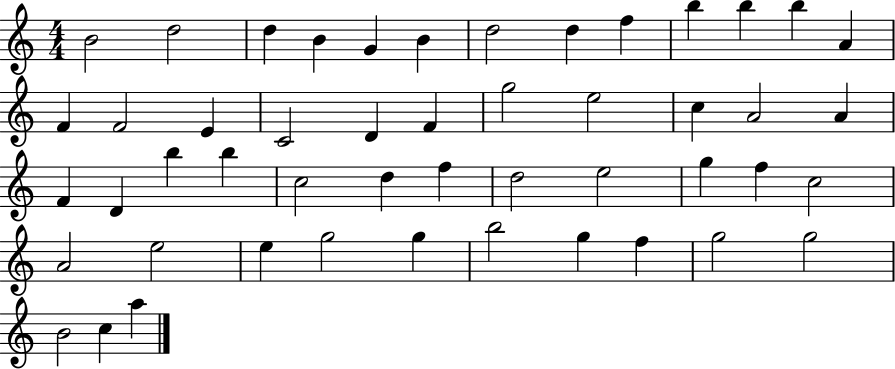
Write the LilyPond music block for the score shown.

{
  \clef treble
  \numericTimeSignature
  \time 4/4
  \key c \major
  b'2 d''2 | d''4 b'4 g'4 b'4 | d''2 d''4 f''4 | b''4 b''4 b''4 a'4 | \break f'4 f'2 e'4 | c'2 d'4 f'4 | g''2 e''2 | c''4 a'2 a'4 | \break f'4 d'4 b''4 b''4 | c''2 d''4 f''4 | d''2 e''2 | g''4 f''4 c''2 | \break a'2 e''2 | e''4 g''2 g''4 | b''2 g''4 f''4 | g''2 g''2 | \break b'2 c''4 a''4 | \bar "|."
}